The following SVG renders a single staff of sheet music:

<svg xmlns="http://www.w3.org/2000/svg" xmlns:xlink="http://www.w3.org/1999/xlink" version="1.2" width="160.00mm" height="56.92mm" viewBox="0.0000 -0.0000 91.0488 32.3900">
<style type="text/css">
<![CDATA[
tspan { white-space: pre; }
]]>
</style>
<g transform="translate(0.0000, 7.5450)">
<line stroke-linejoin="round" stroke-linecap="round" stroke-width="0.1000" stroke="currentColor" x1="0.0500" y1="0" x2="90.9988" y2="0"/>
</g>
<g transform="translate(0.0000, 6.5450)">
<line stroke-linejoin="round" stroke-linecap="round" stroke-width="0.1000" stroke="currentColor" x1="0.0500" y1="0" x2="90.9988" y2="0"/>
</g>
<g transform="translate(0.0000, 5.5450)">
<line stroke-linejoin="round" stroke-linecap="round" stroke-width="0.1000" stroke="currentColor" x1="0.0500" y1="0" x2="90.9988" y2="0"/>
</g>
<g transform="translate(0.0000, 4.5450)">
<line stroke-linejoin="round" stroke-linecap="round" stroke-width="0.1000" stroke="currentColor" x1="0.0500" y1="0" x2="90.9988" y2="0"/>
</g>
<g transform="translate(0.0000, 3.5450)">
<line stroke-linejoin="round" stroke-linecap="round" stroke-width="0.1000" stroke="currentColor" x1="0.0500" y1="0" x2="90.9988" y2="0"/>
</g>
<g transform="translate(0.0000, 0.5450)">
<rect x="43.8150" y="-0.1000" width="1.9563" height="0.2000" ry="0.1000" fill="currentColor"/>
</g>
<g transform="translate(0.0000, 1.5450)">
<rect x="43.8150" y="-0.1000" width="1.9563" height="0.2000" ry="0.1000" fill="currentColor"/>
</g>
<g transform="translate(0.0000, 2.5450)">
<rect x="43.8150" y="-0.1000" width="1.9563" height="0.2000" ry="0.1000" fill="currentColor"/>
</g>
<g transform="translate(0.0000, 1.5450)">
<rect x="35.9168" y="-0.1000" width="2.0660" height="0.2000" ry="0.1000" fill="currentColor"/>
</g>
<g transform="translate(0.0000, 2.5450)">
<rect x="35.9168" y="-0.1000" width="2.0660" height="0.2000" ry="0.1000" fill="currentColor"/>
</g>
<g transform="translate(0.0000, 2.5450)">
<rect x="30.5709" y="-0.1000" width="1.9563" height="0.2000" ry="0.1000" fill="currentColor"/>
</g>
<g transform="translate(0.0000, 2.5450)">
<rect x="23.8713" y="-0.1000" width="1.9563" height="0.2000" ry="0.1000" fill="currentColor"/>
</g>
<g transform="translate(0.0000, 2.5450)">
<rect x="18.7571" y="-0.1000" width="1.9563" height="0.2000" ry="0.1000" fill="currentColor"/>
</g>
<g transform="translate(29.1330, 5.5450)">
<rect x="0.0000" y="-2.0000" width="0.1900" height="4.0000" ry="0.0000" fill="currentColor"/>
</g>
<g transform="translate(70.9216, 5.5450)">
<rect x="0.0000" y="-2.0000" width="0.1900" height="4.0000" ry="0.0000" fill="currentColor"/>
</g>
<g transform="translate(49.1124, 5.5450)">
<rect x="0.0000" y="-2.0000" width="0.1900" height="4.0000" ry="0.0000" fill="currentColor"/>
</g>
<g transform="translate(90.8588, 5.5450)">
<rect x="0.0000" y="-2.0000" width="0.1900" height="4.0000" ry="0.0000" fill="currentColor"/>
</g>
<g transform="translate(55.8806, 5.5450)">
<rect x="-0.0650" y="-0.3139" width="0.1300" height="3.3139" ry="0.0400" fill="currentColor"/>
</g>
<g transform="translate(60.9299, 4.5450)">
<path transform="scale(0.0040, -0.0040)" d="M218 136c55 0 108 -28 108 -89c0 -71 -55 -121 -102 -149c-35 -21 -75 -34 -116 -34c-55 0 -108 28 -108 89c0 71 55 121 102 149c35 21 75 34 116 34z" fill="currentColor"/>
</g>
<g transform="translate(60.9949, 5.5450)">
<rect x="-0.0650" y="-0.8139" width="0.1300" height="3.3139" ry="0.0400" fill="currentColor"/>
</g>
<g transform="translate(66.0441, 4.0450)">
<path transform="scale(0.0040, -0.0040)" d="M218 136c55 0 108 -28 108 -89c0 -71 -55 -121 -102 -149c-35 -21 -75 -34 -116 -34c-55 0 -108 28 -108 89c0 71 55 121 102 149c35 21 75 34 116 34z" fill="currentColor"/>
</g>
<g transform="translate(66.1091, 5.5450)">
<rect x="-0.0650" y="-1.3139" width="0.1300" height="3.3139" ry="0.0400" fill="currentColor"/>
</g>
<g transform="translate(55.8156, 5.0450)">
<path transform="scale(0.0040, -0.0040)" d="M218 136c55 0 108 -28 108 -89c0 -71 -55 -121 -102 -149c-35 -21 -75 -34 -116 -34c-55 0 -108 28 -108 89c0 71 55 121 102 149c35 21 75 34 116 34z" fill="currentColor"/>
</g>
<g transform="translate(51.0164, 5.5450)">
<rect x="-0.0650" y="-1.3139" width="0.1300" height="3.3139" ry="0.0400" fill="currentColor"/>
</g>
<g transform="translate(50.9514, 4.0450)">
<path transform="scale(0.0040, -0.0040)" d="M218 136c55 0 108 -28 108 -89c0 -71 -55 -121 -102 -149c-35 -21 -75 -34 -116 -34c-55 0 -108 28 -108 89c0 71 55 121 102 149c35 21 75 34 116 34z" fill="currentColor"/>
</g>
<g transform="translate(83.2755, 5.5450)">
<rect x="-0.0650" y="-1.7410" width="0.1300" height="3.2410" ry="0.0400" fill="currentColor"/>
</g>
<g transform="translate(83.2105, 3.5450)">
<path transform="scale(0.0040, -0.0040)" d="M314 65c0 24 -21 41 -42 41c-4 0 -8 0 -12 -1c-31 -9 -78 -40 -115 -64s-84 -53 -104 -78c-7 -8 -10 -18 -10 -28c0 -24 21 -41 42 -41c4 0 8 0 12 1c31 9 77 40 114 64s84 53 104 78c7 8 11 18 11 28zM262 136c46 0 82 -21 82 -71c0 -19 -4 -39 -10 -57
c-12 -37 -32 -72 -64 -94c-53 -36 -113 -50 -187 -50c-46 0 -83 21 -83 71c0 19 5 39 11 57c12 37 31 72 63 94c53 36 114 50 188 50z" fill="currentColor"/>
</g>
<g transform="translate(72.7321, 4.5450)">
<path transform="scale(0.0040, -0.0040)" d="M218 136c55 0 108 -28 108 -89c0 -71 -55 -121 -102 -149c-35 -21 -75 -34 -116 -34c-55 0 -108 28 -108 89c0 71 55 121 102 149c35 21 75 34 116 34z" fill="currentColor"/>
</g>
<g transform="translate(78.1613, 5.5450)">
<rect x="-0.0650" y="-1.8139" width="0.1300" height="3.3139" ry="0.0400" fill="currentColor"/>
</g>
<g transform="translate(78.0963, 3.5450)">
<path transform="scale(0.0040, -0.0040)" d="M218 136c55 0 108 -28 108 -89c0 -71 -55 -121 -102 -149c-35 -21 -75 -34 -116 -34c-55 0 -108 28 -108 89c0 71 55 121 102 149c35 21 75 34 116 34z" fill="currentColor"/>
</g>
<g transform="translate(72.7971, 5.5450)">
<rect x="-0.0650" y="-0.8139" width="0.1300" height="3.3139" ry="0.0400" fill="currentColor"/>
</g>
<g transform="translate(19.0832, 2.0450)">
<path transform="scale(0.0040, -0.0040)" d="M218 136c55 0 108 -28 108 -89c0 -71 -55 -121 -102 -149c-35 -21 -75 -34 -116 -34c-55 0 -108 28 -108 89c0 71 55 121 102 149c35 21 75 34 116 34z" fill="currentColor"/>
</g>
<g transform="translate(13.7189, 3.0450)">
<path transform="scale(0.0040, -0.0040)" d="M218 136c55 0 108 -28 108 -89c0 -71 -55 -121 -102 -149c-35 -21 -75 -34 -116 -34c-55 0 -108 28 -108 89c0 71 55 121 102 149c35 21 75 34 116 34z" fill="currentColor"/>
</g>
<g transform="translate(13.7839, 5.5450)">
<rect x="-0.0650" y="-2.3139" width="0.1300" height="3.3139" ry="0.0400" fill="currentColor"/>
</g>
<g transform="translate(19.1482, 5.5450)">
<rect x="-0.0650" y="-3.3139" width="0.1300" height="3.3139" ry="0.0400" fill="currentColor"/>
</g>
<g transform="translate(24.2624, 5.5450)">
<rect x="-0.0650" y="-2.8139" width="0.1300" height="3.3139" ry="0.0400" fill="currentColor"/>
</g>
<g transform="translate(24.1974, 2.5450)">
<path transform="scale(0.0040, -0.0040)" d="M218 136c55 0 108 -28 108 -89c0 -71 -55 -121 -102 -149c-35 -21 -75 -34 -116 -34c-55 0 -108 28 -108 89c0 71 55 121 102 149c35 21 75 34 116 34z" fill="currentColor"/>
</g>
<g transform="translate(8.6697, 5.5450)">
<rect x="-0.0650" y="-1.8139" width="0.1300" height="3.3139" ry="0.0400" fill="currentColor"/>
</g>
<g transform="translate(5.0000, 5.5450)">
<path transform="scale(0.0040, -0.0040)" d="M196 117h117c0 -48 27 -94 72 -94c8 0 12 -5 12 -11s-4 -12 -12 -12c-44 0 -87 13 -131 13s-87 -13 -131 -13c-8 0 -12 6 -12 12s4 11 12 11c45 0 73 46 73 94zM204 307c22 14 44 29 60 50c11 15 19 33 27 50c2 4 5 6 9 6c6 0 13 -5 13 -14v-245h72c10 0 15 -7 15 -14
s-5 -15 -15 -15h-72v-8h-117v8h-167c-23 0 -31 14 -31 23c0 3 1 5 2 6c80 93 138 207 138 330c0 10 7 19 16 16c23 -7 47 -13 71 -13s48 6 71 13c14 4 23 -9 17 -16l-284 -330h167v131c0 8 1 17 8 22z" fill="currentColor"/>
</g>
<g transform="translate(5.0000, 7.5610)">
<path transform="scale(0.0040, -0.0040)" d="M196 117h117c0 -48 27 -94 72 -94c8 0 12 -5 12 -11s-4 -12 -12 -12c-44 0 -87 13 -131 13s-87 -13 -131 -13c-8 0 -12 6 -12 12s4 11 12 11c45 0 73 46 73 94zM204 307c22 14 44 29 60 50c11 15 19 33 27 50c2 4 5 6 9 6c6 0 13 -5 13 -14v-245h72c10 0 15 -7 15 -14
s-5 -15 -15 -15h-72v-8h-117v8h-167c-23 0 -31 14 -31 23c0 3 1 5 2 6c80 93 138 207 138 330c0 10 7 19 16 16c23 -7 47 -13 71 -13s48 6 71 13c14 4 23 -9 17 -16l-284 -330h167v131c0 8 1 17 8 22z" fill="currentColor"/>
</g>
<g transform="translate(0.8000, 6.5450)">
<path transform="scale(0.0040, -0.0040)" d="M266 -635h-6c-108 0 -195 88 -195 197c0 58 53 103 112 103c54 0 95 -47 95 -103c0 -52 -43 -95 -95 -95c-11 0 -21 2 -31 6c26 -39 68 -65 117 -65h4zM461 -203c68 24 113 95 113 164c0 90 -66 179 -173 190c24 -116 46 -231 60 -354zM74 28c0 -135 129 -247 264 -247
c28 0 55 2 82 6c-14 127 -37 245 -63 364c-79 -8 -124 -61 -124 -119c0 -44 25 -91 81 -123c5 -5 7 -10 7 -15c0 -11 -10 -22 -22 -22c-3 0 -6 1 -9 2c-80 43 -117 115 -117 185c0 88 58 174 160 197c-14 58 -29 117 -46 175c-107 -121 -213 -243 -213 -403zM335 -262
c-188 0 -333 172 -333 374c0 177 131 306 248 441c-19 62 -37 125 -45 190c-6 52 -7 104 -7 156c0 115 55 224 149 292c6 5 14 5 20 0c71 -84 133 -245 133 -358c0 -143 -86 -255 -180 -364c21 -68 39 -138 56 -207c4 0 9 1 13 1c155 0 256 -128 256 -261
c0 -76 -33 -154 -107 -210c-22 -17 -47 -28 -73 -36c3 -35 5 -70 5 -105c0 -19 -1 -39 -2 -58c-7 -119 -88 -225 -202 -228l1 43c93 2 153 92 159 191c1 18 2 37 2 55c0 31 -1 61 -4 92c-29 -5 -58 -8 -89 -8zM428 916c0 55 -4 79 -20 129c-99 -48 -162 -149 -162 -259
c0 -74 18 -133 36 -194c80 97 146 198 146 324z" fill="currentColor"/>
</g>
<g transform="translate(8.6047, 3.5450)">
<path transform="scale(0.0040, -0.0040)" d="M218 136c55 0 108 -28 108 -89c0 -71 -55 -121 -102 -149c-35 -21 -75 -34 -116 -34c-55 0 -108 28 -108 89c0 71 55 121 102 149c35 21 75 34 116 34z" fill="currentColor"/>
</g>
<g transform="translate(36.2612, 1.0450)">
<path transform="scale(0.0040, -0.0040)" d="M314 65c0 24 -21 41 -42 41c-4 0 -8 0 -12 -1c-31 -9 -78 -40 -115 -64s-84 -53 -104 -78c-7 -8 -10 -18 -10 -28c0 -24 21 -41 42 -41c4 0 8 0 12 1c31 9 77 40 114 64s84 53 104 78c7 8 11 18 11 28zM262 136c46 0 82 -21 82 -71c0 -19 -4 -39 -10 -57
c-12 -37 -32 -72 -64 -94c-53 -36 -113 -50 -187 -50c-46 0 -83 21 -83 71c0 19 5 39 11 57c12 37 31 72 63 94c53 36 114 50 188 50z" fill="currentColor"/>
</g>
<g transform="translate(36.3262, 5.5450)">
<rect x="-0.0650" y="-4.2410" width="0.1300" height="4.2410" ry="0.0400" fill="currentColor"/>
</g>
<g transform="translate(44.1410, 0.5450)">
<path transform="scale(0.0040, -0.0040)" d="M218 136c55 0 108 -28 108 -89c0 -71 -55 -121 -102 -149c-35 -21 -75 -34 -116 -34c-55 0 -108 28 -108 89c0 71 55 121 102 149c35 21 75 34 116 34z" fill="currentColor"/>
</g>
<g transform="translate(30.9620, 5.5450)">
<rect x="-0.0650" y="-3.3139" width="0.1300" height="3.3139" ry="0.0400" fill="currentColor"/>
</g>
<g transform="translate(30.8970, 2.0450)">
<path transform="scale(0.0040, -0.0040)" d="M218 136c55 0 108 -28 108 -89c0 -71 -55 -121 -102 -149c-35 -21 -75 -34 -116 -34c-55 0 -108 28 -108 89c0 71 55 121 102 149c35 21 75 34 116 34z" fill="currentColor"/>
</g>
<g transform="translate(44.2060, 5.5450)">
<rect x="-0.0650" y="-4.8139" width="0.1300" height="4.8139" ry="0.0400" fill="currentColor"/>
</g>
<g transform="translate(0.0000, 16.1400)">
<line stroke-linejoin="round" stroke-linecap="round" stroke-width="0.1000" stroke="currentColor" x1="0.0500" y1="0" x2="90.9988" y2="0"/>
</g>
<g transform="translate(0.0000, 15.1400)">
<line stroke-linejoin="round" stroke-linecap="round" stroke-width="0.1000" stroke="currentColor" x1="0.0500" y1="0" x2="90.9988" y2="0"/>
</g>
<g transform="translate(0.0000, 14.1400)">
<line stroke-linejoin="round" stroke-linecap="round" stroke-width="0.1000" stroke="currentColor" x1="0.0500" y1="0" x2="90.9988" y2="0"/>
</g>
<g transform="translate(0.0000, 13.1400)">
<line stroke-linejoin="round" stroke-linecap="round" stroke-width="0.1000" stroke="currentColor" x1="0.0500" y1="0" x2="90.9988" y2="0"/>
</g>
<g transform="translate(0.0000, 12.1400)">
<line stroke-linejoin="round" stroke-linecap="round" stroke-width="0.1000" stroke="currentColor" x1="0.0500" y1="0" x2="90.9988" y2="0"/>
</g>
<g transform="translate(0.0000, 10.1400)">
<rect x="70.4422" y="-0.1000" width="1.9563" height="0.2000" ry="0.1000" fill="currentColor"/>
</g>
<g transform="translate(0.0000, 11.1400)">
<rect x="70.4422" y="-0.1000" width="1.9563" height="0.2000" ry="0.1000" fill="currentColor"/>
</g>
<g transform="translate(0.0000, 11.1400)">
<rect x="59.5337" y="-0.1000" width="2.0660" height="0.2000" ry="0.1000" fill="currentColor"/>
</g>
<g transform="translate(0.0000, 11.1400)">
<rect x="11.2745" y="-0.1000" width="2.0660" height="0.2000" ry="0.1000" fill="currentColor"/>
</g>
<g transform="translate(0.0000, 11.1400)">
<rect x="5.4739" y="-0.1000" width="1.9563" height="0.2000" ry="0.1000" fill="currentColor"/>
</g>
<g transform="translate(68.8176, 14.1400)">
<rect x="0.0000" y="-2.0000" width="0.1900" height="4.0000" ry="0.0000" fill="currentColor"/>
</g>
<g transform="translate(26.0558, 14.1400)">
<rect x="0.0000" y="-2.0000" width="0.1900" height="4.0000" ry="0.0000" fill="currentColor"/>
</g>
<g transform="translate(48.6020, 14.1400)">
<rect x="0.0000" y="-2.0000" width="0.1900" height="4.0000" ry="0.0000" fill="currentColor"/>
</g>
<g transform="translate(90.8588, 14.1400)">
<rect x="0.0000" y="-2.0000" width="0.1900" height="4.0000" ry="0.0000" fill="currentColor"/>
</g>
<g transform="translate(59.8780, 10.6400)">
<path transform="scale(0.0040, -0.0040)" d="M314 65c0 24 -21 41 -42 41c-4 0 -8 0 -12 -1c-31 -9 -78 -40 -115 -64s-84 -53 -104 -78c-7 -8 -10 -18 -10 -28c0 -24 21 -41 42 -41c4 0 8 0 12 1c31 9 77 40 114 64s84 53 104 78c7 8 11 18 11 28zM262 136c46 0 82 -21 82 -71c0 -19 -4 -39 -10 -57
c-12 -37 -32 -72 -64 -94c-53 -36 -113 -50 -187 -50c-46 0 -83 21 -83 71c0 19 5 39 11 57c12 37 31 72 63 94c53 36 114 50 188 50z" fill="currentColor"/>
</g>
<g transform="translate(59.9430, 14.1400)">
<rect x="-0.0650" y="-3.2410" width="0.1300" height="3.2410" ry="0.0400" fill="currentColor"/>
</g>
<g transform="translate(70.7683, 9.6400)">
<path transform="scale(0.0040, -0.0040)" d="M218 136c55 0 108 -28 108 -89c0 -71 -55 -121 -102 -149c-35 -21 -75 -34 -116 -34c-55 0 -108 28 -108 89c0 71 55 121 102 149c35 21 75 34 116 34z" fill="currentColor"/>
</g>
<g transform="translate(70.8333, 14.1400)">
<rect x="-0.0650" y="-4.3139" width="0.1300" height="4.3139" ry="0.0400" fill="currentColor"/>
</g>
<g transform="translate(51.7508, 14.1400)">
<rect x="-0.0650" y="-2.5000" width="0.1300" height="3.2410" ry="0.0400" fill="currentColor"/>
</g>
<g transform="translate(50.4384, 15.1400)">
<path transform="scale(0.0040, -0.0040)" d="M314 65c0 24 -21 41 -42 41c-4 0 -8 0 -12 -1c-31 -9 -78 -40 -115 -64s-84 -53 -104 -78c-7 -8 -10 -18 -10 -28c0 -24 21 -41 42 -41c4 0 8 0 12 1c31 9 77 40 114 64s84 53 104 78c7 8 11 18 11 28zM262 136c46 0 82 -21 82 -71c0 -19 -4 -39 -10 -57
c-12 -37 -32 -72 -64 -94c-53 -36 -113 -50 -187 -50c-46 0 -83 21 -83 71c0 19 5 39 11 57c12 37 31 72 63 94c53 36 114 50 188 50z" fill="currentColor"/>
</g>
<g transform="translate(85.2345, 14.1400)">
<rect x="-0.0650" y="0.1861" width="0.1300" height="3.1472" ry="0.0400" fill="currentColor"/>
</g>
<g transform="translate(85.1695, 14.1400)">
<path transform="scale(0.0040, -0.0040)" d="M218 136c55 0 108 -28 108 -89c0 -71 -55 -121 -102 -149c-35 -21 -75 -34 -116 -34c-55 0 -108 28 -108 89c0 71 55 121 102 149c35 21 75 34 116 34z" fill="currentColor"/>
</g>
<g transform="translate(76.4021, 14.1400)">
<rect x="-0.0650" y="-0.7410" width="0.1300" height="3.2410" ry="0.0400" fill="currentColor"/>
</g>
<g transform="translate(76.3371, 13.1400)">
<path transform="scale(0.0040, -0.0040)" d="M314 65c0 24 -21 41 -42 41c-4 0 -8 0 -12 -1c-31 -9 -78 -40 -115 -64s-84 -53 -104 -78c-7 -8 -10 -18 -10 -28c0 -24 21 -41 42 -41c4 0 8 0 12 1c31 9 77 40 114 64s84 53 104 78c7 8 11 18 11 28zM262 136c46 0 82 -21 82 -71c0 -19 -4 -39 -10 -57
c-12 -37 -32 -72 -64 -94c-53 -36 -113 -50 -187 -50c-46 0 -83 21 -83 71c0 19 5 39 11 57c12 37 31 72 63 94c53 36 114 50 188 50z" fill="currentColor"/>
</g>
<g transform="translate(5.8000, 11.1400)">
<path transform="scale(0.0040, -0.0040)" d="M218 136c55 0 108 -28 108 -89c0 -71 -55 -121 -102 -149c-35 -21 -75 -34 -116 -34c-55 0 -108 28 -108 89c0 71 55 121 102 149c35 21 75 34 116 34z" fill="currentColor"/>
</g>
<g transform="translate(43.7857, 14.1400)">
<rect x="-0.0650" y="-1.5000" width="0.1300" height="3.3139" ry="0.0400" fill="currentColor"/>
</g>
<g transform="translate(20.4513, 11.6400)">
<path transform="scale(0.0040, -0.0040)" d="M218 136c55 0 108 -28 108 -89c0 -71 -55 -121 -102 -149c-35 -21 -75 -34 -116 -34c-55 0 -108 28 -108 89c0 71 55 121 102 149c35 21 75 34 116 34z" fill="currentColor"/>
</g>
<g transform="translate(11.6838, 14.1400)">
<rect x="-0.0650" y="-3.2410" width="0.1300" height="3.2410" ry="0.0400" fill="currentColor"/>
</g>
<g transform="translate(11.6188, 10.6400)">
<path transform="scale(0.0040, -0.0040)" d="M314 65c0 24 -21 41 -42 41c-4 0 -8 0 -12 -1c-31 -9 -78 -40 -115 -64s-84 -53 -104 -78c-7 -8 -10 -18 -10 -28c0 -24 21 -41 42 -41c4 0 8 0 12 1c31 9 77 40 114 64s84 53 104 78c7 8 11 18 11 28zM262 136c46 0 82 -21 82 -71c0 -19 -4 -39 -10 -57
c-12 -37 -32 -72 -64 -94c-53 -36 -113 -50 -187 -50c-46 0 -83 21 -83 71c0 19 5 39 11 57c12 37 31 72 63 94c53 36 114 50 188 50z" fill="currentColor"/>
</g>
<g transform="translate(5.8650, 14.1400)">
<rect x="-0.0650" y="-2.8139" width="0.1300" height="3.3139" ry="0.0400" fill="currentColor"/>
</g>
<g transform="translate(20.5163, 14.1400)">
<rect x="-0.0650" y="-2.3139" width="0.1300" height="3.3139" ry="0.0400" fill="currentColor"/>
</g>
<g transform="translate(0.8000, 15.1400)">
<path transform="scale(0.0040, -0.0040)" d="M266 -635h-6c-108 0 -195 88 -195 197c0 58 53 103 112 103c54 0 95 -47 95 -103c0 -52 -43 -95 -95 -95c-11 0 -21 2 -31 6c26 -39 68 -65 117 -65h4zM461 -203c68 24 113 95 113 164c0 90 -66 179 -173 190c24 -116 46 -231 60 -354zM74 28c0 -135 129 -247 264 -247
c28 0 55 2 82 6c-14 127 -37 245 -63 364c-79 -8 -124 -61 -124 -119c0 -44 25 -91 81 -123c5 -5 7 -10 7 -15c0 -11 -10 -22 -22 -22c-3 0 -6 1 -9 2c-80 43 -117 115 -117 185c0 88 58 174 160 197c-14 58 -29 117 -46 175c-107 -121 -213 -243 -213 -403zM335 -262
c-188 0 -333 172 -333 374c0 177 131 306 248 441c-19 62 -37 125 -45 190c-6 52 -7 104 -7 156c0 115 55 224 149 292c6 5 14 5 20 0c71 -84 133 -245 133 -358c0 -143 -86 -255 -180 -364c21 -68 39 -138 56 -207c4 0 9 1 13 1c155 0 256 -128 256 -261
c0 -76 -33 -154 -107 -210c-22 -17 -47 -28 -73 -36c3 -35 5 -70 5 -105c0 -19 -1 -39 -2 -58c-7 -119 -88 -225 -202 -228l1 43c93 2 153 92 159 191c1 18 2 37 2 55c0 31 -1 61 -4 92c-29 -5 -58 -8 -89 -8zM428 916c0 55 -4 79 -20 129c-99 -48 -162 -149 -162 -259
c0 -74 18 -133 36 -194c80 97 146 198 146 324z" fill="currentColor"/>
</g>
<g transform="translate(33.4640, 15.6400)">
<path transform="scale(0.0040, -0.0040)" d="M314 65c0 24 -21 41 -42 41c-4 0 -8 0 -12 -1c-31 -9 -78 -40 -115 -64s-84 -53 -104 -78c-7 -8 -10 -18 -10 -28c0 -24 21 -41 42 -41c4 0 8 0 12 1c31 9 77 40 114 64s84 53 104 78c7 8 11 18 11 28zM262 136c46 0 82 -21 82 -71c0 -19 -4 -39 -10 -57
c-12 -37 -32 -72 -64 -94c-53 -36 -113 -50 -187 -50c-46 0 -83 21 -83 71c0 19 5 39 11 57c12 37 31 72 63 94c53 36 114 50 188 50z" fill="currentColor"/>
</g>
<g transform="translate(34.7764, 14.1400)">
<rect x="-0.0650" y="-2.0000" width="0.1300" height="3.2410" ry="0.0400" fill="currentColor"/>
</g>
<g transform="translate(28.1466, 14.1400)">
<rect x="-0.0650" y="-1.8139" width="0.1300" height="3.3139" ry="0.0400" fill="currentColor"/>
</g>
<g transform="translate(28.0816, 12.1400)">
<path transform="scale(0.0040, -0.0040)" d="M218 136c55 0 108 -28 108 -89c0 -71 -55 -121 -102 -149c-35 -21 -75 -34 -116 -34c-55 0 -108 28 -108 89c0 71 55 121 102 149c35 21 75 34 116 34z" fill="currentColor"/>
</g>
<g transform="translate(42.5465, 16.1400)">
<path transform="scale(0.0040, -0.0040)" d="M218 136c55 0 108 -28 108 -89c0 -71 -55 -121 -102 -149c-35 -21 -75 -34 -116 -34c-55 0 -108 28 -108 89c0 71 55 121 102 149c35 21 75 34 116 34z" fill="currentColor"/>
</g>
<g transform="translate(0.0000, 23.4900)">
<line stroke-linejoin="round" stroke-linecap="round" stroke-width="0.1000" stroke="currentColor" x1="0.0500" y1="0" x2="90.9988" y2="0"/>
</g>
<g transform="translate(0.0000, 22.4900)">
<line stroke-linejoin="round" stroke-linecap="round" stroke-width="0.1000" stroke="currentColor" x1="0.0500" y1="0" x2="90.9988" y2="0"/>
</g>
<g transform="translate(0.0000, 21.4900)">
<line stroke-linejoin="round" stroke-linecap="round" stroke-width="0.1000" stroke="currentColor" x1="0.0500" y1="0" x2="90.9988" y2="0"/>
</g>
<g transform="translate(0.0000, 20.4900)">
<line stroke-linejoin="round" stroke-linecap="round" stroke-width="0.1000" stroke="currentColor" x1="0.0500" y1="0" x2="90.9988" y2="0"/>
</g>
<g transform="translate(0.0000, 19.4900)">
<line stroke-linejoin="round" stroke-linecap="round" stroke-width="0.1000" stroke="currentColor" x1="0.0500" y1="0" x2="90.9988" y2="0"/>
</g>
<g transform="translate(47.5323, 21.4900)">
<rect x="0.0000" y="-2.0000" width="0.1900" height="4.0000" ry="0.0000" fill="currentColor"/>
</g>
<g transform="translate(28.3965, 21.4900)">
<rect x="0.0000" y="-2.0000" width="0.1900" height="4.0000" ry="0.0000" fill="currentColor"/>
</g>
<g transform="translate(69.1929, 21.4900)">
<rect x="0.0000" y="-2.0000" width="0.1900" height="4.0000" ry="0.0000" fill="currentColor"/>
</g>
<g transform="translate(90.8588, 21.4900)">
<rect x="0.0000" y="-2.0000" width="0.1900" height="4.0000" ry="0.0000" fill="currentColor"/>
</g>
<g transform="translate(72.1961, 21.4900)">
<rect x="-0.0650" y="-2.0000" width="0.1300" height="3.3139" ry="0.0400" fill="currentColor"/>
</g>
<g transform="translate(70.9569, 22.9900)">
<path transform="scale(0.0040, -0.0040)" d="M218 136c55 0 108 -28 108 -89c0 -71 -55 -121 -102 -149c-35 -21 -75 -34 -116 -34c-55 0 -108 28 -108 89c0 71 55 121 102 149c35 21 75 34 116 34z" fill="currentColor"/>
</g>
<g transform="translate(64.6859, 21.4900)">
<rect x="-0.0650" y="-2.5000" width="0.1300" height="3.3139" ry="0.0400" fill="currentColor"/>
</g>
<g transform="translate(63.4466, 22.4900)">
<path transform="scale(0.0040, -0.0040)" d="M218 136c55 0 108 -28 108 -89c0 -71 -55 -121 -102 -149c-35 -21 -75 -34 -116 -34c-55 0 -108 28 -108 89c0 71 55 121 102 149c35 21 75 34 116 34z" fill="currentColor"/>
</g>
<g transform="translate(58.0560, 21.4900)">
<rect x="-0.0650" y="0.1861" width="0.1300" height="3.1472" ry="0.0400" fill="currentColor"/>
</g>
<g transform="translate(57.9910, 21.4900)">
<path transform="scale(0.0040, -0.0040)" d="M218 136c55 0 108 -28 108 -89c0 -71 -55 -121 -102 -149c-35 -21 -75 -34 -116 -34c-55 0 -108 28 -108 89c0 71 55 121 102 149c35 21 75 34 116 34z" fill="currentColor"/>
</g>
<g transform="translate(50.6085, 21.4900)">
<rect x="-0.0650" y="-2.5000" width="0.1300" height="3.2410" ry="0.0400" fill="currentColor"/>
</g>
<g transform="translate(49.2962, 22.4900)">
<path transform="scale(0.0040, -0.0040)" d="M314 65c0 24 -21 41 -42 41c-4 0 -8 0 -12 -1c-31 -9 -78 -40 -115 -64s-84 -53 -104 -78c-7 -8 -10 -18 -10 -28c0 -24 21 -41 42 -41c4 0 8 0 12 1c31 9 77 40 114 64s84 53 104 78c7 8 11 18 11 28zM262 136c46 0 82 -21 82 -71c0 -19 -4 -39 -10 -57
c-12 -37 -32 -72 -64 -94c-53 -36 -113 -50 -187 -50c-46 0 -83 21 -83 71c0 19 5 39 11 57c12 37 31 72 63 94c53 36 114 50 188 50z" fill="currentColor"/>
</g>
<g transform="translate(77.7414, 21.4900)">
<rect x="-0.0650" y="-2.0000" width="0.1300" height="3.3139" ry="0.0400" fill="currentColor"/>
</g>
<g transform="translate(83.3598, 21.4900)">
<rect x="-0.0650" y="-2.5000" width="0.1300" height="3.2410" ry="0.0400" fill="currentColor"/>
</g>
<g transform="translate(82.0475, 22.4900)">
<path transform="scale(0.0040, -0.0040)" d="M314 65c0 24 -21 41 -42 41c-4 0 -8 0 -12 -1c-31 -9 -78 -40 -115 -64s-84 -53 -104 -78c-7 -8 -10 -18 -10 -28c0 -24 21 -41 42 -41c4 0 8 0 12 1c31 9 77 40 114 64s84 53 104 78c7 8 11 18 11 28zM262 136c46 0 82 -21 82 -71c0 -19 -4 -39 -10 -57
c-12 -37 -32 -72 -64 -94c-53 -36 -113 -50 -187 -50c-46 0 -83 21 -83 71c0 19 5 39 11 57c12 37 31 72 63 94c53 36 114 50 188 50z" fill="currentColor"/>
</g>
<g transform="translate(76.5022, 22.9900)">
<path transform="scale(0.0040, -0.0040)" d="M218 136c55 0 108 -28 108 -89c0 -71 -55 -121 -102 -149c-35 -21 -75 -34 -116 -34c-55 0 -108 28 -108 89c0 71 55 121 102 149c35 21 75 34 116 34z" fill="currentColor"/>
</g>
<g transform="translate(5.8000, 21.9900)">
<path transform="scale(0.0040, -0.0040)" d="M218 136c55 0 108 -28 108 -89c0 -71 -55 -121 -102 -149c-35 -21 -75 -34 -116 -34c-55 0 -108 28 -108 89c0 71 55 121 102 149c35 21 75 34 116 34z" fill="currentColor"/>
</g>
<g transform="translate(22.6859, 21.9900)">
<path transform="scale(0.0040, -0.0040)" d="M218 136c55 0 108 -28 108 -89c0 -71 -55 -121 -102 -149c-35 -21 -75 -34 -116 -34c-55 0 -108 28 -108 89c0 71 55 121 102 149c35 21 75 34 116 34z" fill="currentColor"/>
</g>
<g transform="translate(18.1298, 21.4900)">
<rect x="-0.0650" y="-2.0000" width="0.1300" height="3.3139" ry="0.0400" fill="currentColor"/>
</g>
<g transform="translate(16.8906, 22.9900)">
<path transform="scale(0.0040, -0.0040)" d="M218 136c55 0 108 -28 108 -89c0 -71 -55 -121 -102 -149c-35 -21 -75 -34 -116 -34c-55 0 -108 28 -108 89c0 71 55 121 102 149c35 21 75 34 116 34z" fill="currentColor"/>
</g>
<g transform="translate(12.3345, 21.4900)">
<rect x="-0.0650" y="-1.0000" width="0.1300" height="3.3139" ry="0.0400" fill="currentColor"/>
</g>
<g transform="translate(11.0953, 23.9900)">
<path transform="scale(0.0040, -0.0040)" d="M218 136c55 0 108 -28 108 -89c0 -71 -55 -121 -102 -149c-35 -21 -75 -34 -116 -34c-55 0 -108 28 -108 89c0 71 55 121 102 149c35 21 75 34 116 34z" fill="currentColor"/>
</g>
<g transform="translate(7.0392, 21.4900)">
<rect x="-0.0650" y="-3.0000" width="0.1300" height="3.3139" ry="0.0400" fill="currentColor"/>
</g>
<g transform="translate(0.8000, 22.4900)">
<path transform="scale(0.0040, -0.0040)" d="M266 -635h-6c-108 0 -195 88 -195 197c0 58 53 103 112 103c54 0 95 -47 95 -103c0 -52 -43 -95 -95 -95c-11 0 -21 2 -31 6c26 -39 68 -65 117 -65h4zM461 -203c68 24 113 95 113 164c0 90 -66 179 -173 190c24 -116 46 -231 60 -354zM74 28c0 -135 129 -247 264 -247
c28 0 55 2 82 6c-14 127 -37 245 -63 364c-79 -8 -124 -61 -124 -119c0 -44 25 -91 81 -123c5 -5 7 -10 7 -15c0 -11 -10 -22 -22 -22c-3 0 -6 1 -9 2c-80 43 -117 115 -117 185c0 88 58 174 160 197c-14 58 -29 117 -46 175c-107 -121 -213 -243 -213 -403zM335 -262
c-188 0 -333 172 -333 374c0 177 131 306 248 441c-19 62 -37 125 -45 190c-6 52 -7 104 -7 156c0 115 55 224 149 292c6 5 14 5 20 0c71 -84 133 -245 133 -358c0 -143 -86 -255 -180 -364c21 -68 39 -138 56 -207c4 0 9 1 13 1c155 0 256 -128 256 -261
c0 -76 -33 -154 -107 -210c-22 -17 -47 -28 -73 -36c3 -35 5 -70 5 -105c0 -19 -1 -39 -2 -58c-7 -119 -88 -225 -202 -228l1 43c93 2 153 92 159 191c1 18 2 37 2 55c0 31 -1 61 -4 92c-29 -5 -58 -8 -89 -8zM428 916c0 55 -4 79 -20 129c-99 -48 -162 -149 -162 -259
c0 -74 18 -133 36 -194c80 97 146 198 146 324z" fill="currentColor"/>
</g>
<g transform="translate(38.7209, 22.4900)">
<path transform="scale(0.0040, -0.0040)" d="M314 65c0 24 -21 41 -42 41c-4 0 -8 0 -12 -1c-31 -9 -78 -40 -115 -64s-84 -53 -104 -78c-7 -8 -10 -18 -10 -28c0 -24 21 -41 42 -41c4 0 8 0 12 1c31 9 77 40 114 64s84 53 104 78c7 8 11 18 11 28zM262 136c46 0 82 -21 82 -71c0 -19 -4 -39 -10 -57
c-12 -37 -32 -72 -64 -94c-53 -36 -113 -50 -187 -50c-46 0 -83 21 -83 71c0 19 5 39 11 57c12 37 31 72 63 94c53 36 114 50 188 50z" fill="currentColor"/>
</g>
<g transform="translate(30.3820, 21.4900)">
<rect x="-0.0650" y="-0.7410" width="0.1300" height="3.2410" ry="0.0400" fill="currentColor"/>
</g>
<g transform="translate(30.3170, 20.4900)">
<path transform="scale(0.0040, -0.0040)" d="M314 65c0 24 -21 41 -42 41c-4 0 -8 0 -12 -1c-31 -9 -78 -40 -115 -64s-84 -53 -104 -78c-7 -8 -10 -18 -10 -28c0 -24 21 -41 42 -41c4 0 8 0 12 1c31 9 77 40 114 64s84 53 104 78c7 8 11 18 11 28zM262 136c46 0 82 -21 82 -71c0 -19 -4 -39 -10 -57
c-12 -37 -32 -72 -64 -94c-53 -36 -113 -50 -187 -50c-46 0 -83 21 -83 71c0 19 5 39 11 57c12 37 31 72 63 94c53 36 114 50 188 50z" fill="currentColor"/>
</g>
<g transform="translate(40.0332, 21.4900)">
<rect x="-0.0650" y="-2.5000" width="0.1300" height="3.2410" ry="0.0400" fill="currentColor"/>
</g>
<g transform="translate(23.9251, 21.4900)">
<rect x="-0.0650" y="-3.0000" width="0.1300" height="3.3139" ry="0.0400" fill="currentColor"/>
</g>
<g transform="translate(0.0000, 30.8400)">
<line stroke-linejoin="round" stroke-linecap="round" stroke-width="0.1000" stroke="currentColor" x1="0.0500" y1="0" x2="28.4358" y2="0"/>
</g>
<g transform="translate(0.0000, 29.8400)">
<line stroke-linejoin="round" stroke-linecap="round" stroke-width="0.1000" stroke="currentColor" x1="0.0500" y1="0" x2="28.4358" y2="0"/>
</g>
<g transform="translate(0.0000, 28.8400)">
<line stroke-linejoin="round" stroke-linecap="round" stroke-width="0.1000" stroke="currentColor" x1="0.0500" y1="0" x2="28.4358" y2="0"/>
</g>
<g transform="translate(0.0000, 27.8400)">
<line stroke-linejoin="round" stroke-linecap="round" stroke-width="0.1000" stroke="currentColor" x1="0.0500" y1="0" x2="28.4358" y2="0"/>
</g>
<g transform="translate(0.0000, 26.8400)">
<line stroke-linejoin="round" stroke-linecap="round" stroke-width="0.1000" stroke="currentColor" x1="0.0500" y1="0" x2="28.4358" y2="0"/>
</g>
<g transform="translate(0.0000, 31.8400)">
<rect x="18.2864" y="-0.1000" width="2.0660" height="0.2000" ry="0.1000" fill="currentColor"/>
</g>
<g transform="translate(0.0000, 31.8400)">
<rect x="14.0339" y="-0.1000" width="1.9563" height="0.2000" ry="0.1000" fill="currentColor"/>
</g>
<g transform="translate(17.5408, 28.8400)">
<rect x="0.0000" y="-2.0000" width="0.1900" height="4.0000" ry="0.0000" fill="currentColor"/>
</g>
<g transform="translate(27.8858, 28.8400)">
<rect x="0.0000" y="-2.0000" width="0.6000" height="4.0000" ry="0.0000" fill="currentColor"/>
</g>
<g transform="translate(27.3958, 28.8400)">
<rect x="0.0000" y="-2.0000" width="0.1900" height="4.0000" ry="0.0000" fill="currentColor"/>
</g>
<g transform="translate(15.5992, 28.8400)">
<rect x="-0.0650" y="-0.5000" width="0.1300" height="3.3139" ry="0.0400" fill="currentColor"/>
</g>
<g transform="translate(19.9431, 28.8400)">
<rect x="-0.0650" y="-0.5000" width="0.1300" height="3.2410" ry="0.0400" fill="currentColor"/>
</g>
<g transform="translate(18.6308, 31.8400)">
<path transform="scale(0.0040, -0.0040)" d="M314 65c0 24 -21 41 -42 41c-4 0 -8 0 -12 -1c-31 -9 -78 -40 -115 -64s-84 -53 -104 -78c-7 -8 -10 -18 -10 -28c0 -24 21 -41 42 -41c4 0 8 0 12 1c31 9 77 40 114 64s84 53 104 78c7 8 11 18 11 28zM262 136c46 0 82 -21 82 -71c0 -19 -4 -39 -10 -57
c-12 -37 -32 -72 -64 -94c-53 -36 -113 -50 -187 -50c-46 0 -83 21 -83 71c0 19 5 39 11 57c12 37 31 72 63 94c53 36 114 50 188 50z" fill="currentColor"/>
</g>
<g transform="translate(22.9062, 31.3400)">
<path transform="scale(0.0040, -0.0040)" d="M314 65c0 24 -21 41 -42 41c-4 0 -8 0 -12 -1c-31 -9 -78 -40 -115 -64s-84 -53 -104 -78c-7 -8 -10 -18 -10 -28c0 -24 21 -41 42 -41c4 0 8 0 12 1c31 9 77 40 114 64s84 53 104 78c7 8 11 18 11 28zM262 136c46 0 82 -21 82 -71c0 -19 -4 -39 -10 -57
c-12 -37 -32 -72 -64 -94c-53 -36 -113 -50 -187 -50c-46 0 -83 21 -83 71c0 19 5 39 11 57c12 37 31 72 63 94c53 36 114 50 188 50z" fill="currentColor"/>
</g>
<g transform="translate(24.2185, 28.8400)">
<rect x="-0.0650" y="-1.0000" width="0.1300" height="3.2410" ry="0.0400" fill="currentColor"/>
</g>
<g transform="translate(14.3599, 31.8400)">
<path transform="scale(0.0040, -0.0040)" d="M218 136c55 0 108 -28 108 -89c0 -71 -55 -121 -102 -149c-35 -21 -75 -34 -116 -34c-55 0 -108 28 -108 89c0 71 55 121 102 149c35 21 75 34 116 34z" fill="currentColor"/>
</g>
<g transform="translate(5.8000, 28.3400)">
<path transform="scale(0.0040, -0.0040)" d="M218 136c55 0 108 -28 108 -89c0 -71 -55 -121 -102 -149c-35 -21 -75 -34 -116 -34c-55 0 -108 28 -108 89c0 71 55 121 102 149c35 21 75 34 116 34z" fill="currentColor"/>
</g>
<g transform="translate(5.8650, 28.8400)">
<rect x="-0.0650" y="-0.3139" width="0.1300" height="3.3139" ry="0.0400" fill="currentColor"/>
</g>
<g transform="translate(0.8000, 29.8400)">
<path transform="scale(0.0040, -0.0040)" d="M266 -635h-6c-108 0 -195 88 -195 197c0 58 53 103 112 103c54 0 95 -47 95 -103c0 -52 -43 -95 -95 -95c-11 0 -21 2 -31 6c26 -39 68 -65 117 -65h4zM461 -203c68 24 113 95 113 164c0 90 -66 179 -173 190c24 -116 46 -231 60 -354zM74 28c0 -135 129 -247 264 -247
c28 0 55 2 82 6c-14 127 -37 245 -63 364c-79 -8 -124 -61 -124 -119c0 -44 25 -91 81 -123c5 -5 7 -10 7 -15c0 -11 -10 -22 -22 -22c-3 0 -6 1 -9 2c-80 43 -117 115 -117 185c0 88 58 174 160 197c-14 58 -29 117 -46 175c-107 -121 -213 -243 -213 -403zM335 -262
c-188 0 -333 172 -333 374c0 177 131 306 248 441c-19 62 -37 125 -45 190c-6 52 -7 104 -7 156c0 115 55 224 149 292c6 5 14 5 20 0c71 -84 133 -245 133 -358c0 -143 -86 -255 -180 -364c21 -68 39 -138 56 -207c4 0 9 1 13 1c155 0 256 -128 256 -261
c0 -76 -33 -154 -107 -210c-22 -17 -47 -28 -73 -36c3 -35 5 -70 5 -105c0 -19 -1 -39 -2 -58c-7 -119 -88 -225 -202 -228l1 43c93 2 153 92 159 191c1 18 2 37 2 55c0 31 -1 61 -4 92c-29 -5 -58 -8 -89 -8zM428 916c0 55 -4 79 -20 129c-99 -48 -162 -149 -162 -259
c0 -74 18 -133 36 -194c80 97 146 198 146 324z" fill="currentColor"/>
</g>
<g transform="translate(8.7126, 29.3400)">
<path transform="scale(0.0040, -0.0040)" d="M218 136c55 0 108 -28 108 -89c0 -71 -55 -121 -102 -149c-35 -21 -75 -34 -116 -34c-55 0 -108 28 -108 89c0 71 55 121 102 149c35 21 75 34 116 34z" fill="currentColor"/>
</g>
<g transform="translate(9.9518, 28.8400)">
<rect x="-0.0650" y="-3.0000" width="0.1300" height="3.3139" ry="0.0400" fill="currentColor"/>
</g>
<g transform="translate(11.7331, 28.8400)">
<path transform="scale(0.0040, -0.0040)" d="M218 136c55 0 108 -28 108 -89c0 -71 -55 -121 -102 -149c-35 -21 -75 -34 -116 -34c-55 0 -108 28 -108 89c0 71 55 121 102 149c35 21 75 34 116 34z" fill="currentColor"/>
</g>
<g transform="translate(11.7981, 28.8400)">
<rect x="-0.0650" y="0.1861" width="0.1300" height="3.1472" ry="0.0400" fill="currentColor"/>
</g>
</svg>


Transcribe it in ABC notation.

X:1
T:
M:4/4
L:1/8
K:C
f2 g2 b2 a2 | b2 d'4 e'2 | e2 c2 d2 e2 | d2 f2 f4 |
a2 b4 g2 | f2 F4 E2 | G4 b4 | d'2 d4 B2 |
A2 D2 F2 A2 | d4 G4 | G4 B2 G2 | F2 F2 G4 |
c2 A2 B2 C2 | C4 D4 |]